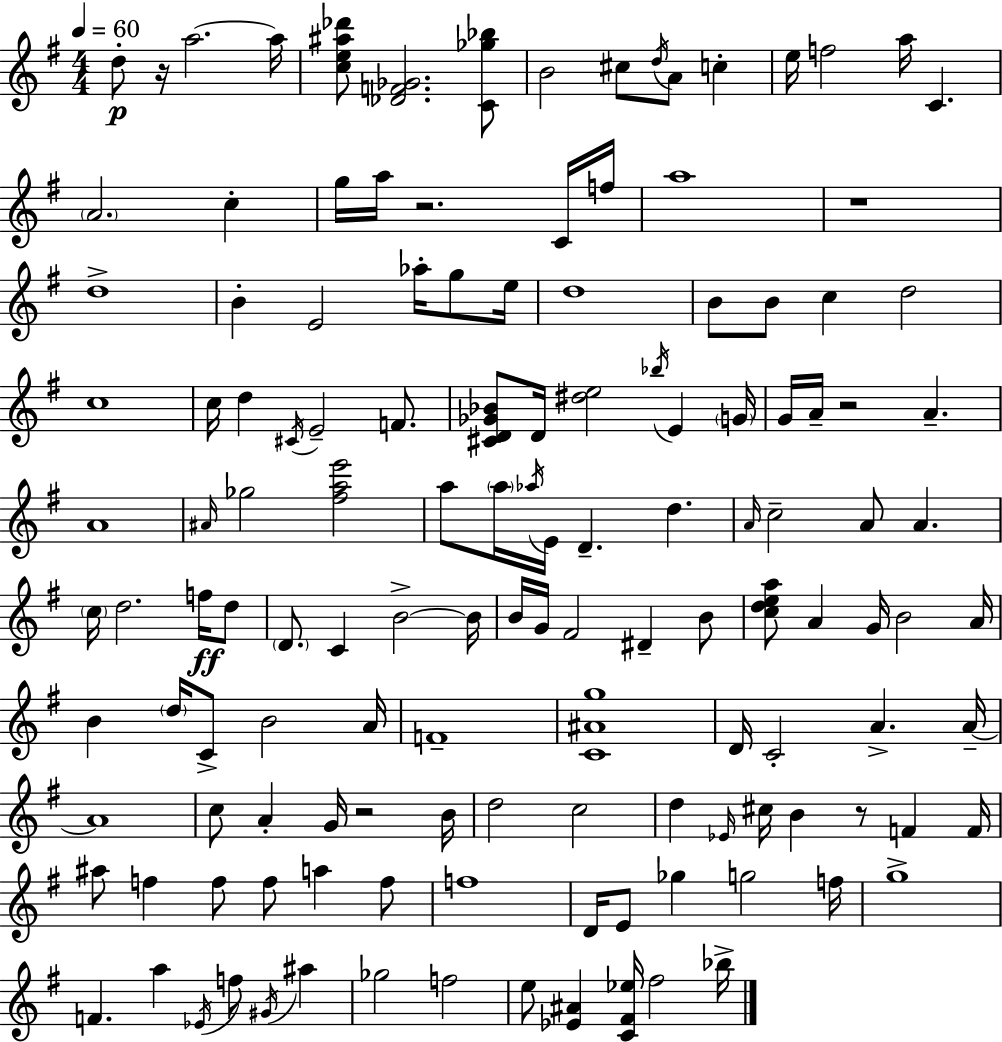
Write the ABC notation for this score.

X:1
T:
M:4/4
L:1/8
Q:1/4=60
K:Em
!p!.d z/2 a6- a/2 | [ce^a_d'] [_D=F_G]6 [C_g_b] | B4 ^c {/d/2} A .=c2 | e/2 =f4 a/2 C3 |
A6 .c2 | g/2 a/2 z6 C/2 =f/2 | a8 | z8 |
!accent!d8 | .B2 E4 ._a/2 g e/2 | d8 | B B c2 d4 |
c8 | c/2 d2 {/^C/2} !tenuto!E4 =F3/2 | [^CD_G_B] D/2 [^de]4 {/_b/2} E2 =G/2 | G/2 !tenuto!A/2 z4 !tenuto!A3 |
A8 | {^A/2} _g4 [f=ae']4 | a a/2 {/_a/2} E/2 !tenuto!D3 d3 | {A/2} !tenuto!c4 A A3 |
c/2 d6 !ff!=f/2 d | D3/2 C2 !accent!B4- B/2 | B/2 G/2 F4 !tenuto!^D2 B | [cdea] A2 G/2 B4 A/2 |
B2 d/2 !accent!C B4 A/2 | !tenuto!=F8 | [C^Ag]8 | D/2 .C4 !accent!A3 !tenuto!A/2- |
A8 | c .A2 G/2 z4 B/2 | d4 c4 | d2 {_E/2} ^c/2 B2 z =F2 =F/2 |
^a =f2 =f =f =a2 =f | =f8 | D/2 E _g2 =g4 =f/2 | !accent!g8 |
=F3 a2 {/_E/2} =f {/^G/2} ^a2 | _g4 =f4 | e [_E^A]2 [CF_e]/2 f4 !accent!_b/2 |]